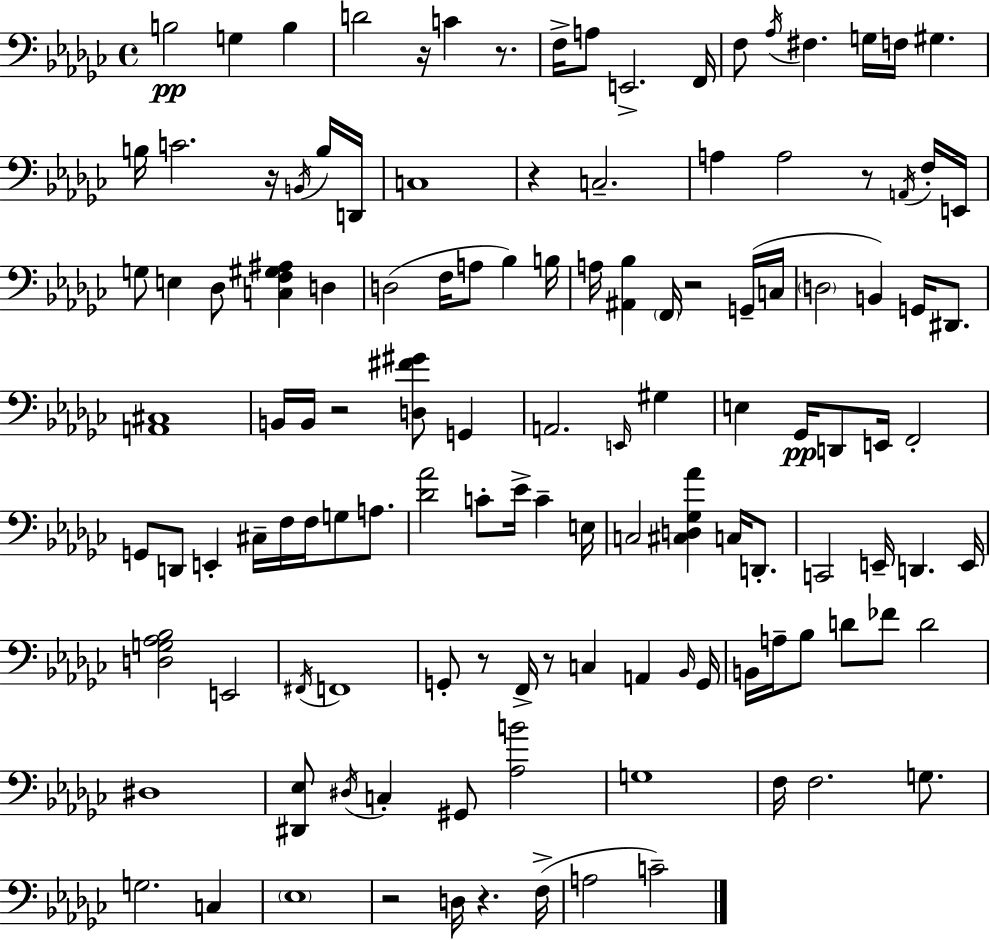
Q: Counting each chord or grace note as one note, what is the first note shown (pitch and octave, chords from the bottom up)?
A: B3